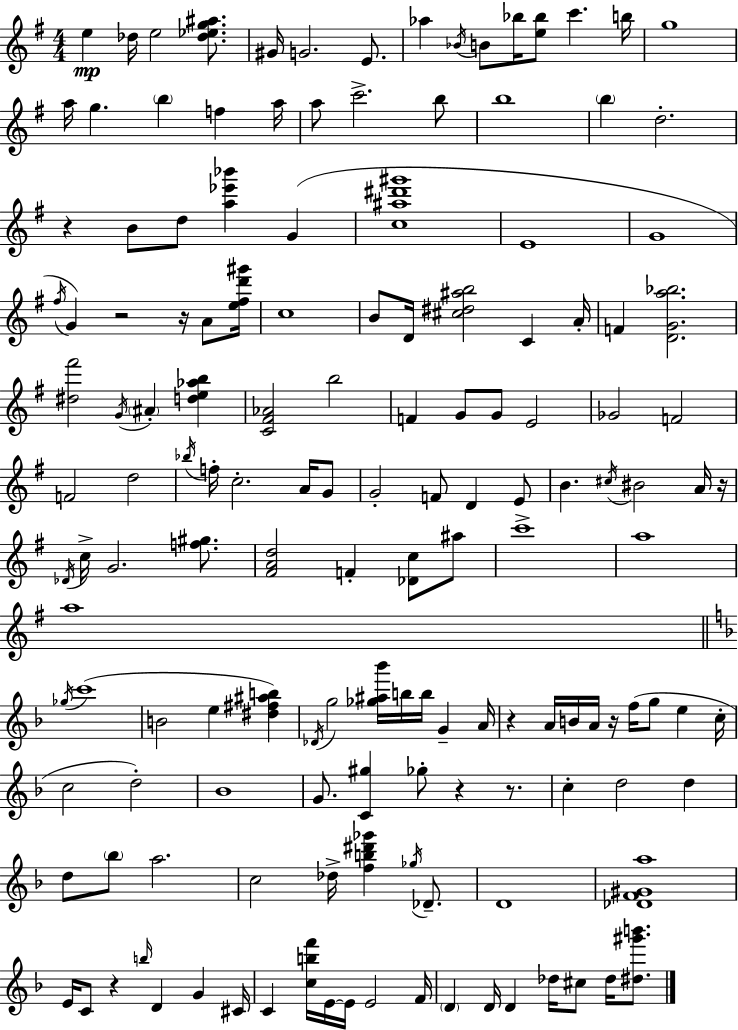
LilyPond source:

{
  \clef treble
  \numericTimeSignature
  \time 4/4
  \key e \minor
  e''4\mp des''16 e''2 <des'' ees'' g'' ais''>8. | gis'16 g'2. e'8. | aes''4 \acciaccatura { bes'16 } b'8 bes''16 <e'' bes''>8 c'''4. b''16 | g''1 | \break a''16 g''4. \parenthesize b''4 f''4 a''16 | a''8 c'''2.-> b''8 | b''1 | \parenthesize b''4 d''2.-. | \break r4 b'8 d''8 <a'' ees''' bes'''>4 g'4( | <c'' ais'' dis''' gis'''>1 | e'1 | g'1 | \break \acciaccatura { fis''16 } g'4) r2 r16 a'8 <e'' fis'' d''' gis'''>16 | c''1 | b'8 d'16 <cis'' dis'' ais'' b''>2 c'4 a'16-. | f'4 <d' g' a'' bes''>2. | \break <dis'' fis'''>2 \acciaccatura { g'16 } \parenthesize ais'4-. <d'' e'' aes'' b''>4 | <c' fis' aes'>2 b''2 | f'4 g'8 g'8 e'2 | ges'2 f'2 | \break f'2 d''2 | \acciaccatura { bes''16 } f''16-. c''2.-. a'16 g'8 | g'2-. f'8 d'4 e'8 | b'4. \acciaccatura { cis''16 } bis'2 a'16 r16 | \break \acciaccatura { des'16 } c''16-> g'2. <f'' gis''>8. | <fis' a' d''>2 f'4-. <des' c''>8 ais''8 | c'''1-> | a''1 | \break a''1 | \bar "||" \break \key f \major \acciaccatura { ges''16 } c'''1( | b'2 e''4 <dis'' fis'' ais'' b''>4) | \acciaccatura { des'16 } g''2 <ges'' ais'' bes'''>16 b''16 b''16 g'4-- a'16 | r4 a'16 b'16 a'16 r16 f''16( g''8 e''4 c''16-. | \break c''2 d''2-.) | bes'1 | g'8. <c' gis''>4 ges''8-. r4 r8. | c''4-. d''2 d''4 | \break d''8 \parenthesize bes''8 a''2. | c''2 des''16-> <f'' b'' dis''' ges'''>4 \acciaccatura { ges''16 } des'8.-- | d'1 | <des' f' gis' a''>1 | \break e'16 c'8 r4 \grace { b''16 } d'4 g'4 cis'16 | c'4 <c'' b'' f'''>16 e'16~ e'16 e'2 f'16 | \parenthesize d'4 d'16 d'4 des''16 cis''8 des''16 <dis'' gis''' b'''>8. | \bar "|."
}